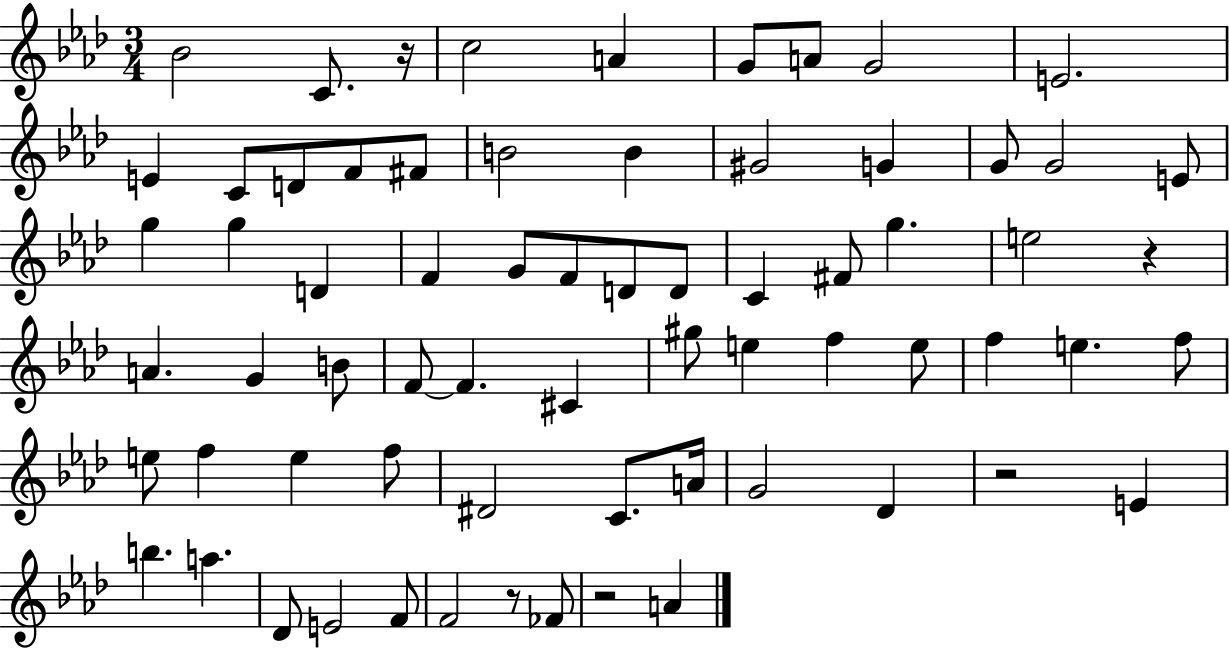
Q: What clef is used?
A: treble